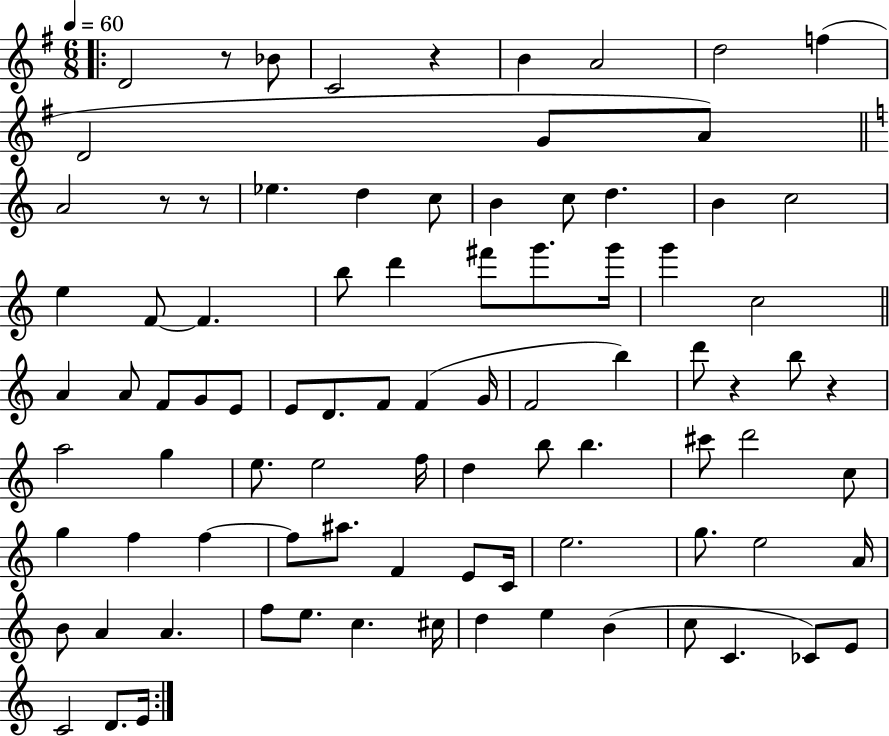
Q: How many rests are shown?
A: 6